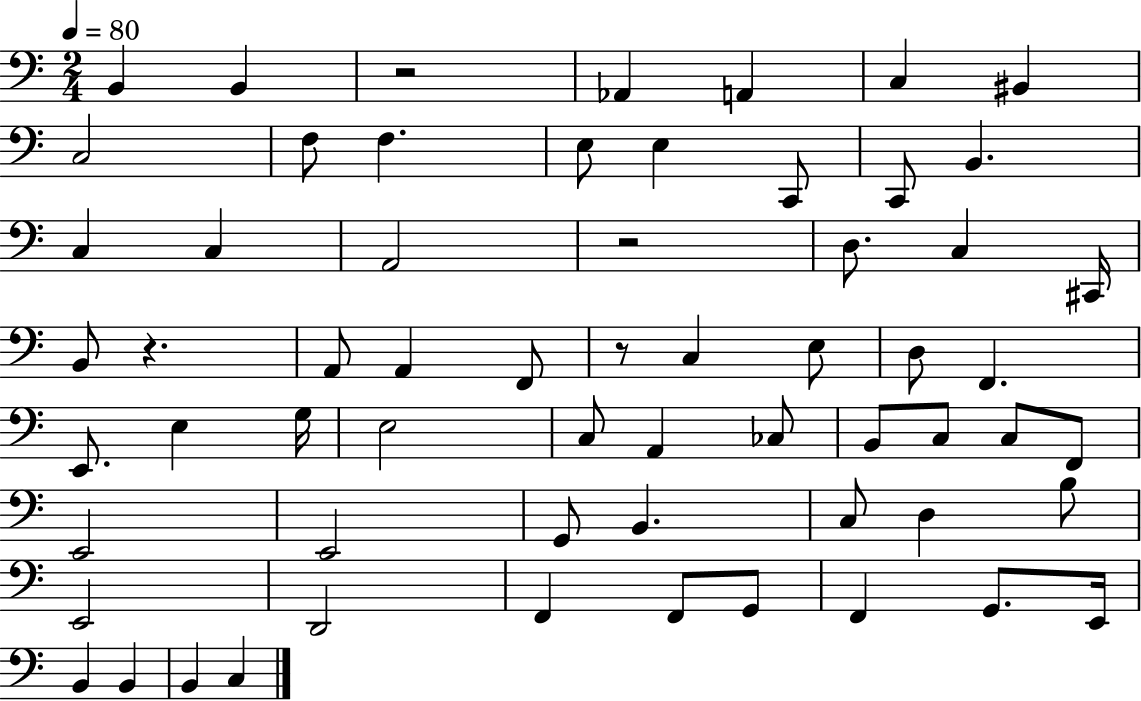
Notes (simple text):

B2/q B2/q R/h Ab2/q A2/q C3/q B#2/q C3/h F3/e F3/q. E3/e E3/q C2/e C2/e B2/q. C3/q C3/q A2/h R/h D3/e. C3/q C#2/s B2/e R/q. A2/e A2/q F2/e R/e C3/q E3/e D3/e F2/q. E2/e. E3/q G3/s E3/h C3/e A2/q Cb3/e B2/e C3/e C3/e F2/e E2/h E2/h G2/e B2/q. C3/e D3/q B3/e E2/h D2/h F2/q F2/e G2/e F2/q G2/e. E2/s B2/q B2/q B2/q C3/q